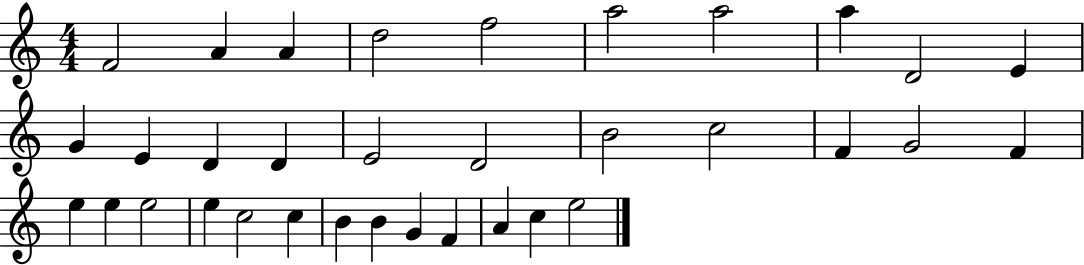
{
  \clef treble
  \numericTimeSignature
  \time 4/4
  \key c \major
  f'2 a'4 a'4 | d''2 f''2 | a''2 a''2 | a''4 d'2 e'4 | \break g'4 e'4 d'4 d'4 | e'2 d'2 | b'2 c''2 | f'4 g'2 f'4 | \break e''4 e''4 e''2 | e''4 c''2 c''4 | b'4 b'4 g'4 f'4 | a'4 c''4 e''2 | \break \bar "|."
}